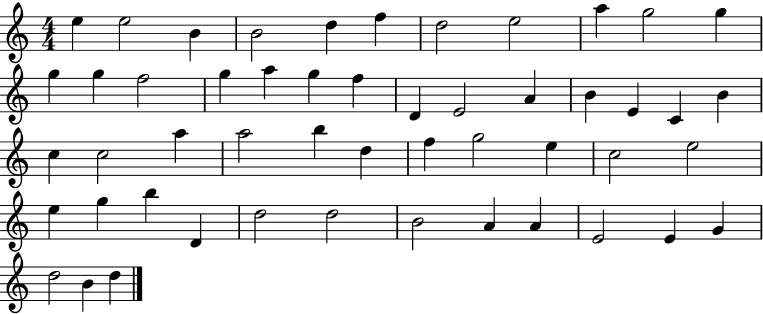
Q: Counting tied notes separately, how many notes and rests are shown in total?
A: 51